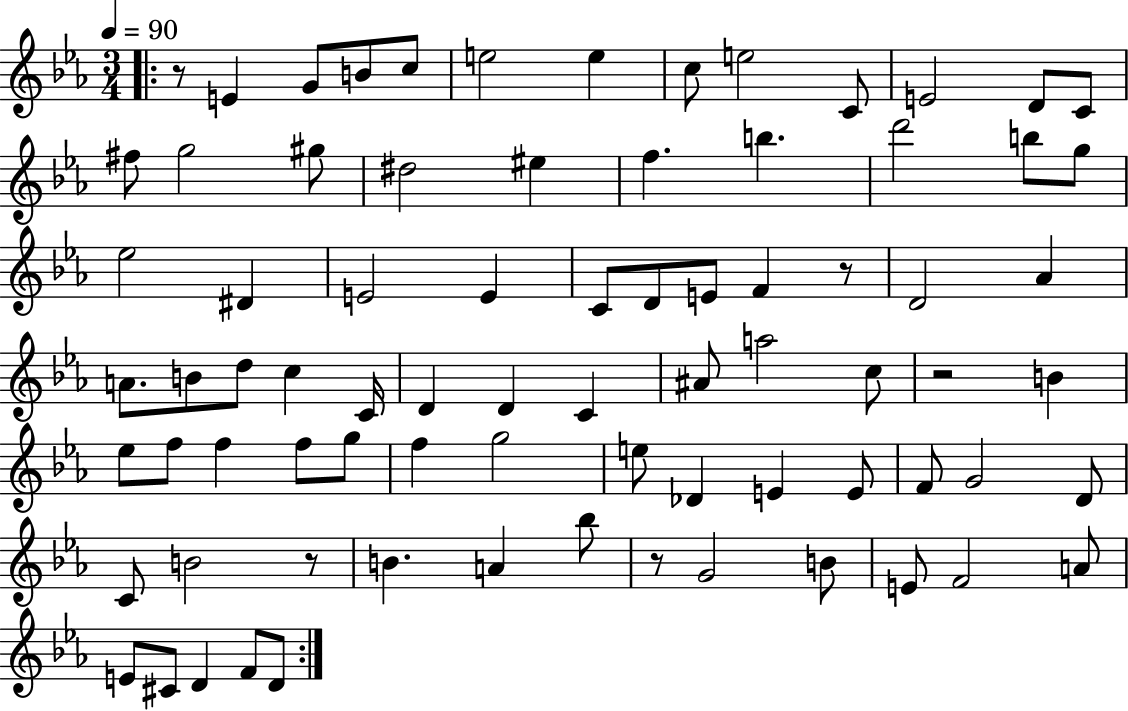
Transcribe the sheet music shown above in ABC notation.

X:1
T:
M:3/4
L:1/8
Q:1/4=90
K:Eb
|: z =E2 G =B c | =e4 =e2 | c =e4 C | =E4 D C |
^f g4 ^g | ^d4 ^e2 | f3 =b3 | d'4 =b g |
e4 ^D2 | =E4 =E2 | C D =E F2 z | D4 A2 |
=A3/2 =B d c2 C/2 | D2 D2 C2 | ^A =a4 c | z4 =B2 |
e f f2 f g | f2 g4 | =e _D2 =E2 =E | F G4 D |
C =B4 z | =B3 =A2 _b | z G4 =B | =E F4 =A |
=E ^C D2 F D :|